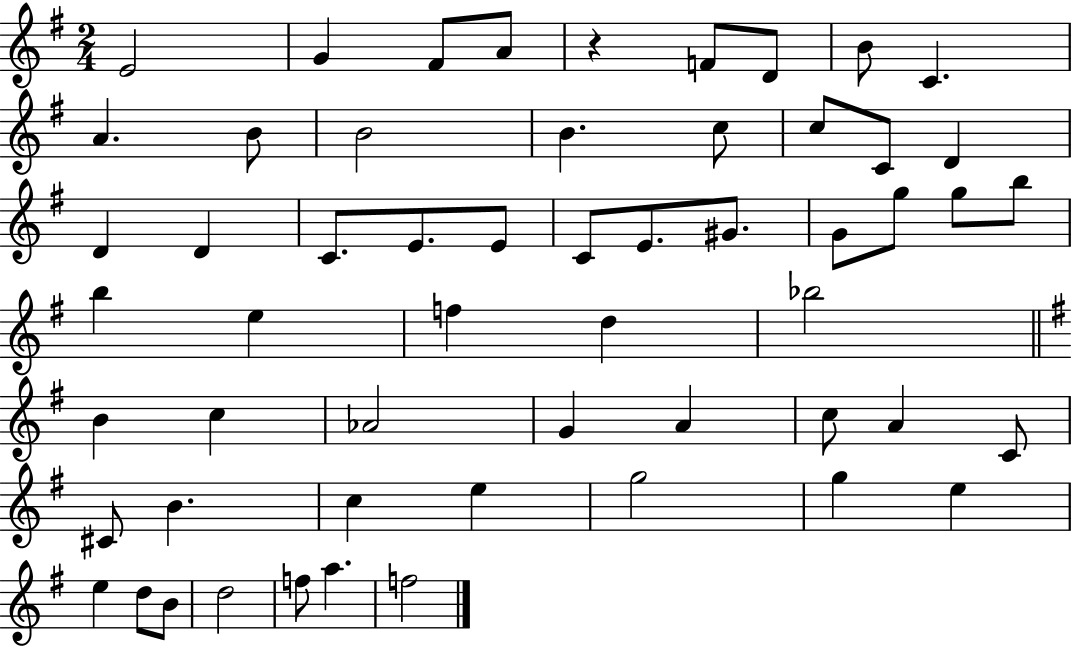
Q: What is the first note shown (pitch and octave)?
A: E4